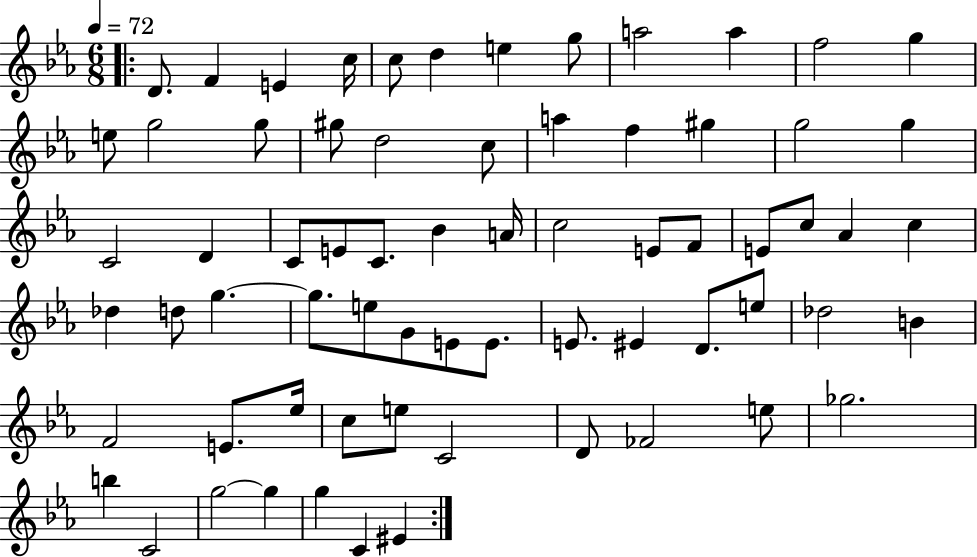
D4/e. F4/q E4/q C5/s C5/e D5/q E5/q G5/e A5/h A5/q F5/h G5/q E5/e G5/h G5/e G#5/e D5/h C5/e A5/q F5/q G#5/q G5/h G5/q C4/h D4/q C4/e E4/e C4/e. Bb4/q A4/s C5/h E4/e F4/e E4/e C5/e Ab4/q C5/q Db5/q D5/e G5/q. G5/e. E5/e G4/e E4/e E4/e. E4/e. E#4/q D4/e. E5/e Db5/h B4/q F4/h E4/e. Eb5/s C5/e E5/e C4/h D4/e Fb4/h E5/e Gb5/h. B5/q C4/h G5/h G5/q G5/q C4/q E#4/q